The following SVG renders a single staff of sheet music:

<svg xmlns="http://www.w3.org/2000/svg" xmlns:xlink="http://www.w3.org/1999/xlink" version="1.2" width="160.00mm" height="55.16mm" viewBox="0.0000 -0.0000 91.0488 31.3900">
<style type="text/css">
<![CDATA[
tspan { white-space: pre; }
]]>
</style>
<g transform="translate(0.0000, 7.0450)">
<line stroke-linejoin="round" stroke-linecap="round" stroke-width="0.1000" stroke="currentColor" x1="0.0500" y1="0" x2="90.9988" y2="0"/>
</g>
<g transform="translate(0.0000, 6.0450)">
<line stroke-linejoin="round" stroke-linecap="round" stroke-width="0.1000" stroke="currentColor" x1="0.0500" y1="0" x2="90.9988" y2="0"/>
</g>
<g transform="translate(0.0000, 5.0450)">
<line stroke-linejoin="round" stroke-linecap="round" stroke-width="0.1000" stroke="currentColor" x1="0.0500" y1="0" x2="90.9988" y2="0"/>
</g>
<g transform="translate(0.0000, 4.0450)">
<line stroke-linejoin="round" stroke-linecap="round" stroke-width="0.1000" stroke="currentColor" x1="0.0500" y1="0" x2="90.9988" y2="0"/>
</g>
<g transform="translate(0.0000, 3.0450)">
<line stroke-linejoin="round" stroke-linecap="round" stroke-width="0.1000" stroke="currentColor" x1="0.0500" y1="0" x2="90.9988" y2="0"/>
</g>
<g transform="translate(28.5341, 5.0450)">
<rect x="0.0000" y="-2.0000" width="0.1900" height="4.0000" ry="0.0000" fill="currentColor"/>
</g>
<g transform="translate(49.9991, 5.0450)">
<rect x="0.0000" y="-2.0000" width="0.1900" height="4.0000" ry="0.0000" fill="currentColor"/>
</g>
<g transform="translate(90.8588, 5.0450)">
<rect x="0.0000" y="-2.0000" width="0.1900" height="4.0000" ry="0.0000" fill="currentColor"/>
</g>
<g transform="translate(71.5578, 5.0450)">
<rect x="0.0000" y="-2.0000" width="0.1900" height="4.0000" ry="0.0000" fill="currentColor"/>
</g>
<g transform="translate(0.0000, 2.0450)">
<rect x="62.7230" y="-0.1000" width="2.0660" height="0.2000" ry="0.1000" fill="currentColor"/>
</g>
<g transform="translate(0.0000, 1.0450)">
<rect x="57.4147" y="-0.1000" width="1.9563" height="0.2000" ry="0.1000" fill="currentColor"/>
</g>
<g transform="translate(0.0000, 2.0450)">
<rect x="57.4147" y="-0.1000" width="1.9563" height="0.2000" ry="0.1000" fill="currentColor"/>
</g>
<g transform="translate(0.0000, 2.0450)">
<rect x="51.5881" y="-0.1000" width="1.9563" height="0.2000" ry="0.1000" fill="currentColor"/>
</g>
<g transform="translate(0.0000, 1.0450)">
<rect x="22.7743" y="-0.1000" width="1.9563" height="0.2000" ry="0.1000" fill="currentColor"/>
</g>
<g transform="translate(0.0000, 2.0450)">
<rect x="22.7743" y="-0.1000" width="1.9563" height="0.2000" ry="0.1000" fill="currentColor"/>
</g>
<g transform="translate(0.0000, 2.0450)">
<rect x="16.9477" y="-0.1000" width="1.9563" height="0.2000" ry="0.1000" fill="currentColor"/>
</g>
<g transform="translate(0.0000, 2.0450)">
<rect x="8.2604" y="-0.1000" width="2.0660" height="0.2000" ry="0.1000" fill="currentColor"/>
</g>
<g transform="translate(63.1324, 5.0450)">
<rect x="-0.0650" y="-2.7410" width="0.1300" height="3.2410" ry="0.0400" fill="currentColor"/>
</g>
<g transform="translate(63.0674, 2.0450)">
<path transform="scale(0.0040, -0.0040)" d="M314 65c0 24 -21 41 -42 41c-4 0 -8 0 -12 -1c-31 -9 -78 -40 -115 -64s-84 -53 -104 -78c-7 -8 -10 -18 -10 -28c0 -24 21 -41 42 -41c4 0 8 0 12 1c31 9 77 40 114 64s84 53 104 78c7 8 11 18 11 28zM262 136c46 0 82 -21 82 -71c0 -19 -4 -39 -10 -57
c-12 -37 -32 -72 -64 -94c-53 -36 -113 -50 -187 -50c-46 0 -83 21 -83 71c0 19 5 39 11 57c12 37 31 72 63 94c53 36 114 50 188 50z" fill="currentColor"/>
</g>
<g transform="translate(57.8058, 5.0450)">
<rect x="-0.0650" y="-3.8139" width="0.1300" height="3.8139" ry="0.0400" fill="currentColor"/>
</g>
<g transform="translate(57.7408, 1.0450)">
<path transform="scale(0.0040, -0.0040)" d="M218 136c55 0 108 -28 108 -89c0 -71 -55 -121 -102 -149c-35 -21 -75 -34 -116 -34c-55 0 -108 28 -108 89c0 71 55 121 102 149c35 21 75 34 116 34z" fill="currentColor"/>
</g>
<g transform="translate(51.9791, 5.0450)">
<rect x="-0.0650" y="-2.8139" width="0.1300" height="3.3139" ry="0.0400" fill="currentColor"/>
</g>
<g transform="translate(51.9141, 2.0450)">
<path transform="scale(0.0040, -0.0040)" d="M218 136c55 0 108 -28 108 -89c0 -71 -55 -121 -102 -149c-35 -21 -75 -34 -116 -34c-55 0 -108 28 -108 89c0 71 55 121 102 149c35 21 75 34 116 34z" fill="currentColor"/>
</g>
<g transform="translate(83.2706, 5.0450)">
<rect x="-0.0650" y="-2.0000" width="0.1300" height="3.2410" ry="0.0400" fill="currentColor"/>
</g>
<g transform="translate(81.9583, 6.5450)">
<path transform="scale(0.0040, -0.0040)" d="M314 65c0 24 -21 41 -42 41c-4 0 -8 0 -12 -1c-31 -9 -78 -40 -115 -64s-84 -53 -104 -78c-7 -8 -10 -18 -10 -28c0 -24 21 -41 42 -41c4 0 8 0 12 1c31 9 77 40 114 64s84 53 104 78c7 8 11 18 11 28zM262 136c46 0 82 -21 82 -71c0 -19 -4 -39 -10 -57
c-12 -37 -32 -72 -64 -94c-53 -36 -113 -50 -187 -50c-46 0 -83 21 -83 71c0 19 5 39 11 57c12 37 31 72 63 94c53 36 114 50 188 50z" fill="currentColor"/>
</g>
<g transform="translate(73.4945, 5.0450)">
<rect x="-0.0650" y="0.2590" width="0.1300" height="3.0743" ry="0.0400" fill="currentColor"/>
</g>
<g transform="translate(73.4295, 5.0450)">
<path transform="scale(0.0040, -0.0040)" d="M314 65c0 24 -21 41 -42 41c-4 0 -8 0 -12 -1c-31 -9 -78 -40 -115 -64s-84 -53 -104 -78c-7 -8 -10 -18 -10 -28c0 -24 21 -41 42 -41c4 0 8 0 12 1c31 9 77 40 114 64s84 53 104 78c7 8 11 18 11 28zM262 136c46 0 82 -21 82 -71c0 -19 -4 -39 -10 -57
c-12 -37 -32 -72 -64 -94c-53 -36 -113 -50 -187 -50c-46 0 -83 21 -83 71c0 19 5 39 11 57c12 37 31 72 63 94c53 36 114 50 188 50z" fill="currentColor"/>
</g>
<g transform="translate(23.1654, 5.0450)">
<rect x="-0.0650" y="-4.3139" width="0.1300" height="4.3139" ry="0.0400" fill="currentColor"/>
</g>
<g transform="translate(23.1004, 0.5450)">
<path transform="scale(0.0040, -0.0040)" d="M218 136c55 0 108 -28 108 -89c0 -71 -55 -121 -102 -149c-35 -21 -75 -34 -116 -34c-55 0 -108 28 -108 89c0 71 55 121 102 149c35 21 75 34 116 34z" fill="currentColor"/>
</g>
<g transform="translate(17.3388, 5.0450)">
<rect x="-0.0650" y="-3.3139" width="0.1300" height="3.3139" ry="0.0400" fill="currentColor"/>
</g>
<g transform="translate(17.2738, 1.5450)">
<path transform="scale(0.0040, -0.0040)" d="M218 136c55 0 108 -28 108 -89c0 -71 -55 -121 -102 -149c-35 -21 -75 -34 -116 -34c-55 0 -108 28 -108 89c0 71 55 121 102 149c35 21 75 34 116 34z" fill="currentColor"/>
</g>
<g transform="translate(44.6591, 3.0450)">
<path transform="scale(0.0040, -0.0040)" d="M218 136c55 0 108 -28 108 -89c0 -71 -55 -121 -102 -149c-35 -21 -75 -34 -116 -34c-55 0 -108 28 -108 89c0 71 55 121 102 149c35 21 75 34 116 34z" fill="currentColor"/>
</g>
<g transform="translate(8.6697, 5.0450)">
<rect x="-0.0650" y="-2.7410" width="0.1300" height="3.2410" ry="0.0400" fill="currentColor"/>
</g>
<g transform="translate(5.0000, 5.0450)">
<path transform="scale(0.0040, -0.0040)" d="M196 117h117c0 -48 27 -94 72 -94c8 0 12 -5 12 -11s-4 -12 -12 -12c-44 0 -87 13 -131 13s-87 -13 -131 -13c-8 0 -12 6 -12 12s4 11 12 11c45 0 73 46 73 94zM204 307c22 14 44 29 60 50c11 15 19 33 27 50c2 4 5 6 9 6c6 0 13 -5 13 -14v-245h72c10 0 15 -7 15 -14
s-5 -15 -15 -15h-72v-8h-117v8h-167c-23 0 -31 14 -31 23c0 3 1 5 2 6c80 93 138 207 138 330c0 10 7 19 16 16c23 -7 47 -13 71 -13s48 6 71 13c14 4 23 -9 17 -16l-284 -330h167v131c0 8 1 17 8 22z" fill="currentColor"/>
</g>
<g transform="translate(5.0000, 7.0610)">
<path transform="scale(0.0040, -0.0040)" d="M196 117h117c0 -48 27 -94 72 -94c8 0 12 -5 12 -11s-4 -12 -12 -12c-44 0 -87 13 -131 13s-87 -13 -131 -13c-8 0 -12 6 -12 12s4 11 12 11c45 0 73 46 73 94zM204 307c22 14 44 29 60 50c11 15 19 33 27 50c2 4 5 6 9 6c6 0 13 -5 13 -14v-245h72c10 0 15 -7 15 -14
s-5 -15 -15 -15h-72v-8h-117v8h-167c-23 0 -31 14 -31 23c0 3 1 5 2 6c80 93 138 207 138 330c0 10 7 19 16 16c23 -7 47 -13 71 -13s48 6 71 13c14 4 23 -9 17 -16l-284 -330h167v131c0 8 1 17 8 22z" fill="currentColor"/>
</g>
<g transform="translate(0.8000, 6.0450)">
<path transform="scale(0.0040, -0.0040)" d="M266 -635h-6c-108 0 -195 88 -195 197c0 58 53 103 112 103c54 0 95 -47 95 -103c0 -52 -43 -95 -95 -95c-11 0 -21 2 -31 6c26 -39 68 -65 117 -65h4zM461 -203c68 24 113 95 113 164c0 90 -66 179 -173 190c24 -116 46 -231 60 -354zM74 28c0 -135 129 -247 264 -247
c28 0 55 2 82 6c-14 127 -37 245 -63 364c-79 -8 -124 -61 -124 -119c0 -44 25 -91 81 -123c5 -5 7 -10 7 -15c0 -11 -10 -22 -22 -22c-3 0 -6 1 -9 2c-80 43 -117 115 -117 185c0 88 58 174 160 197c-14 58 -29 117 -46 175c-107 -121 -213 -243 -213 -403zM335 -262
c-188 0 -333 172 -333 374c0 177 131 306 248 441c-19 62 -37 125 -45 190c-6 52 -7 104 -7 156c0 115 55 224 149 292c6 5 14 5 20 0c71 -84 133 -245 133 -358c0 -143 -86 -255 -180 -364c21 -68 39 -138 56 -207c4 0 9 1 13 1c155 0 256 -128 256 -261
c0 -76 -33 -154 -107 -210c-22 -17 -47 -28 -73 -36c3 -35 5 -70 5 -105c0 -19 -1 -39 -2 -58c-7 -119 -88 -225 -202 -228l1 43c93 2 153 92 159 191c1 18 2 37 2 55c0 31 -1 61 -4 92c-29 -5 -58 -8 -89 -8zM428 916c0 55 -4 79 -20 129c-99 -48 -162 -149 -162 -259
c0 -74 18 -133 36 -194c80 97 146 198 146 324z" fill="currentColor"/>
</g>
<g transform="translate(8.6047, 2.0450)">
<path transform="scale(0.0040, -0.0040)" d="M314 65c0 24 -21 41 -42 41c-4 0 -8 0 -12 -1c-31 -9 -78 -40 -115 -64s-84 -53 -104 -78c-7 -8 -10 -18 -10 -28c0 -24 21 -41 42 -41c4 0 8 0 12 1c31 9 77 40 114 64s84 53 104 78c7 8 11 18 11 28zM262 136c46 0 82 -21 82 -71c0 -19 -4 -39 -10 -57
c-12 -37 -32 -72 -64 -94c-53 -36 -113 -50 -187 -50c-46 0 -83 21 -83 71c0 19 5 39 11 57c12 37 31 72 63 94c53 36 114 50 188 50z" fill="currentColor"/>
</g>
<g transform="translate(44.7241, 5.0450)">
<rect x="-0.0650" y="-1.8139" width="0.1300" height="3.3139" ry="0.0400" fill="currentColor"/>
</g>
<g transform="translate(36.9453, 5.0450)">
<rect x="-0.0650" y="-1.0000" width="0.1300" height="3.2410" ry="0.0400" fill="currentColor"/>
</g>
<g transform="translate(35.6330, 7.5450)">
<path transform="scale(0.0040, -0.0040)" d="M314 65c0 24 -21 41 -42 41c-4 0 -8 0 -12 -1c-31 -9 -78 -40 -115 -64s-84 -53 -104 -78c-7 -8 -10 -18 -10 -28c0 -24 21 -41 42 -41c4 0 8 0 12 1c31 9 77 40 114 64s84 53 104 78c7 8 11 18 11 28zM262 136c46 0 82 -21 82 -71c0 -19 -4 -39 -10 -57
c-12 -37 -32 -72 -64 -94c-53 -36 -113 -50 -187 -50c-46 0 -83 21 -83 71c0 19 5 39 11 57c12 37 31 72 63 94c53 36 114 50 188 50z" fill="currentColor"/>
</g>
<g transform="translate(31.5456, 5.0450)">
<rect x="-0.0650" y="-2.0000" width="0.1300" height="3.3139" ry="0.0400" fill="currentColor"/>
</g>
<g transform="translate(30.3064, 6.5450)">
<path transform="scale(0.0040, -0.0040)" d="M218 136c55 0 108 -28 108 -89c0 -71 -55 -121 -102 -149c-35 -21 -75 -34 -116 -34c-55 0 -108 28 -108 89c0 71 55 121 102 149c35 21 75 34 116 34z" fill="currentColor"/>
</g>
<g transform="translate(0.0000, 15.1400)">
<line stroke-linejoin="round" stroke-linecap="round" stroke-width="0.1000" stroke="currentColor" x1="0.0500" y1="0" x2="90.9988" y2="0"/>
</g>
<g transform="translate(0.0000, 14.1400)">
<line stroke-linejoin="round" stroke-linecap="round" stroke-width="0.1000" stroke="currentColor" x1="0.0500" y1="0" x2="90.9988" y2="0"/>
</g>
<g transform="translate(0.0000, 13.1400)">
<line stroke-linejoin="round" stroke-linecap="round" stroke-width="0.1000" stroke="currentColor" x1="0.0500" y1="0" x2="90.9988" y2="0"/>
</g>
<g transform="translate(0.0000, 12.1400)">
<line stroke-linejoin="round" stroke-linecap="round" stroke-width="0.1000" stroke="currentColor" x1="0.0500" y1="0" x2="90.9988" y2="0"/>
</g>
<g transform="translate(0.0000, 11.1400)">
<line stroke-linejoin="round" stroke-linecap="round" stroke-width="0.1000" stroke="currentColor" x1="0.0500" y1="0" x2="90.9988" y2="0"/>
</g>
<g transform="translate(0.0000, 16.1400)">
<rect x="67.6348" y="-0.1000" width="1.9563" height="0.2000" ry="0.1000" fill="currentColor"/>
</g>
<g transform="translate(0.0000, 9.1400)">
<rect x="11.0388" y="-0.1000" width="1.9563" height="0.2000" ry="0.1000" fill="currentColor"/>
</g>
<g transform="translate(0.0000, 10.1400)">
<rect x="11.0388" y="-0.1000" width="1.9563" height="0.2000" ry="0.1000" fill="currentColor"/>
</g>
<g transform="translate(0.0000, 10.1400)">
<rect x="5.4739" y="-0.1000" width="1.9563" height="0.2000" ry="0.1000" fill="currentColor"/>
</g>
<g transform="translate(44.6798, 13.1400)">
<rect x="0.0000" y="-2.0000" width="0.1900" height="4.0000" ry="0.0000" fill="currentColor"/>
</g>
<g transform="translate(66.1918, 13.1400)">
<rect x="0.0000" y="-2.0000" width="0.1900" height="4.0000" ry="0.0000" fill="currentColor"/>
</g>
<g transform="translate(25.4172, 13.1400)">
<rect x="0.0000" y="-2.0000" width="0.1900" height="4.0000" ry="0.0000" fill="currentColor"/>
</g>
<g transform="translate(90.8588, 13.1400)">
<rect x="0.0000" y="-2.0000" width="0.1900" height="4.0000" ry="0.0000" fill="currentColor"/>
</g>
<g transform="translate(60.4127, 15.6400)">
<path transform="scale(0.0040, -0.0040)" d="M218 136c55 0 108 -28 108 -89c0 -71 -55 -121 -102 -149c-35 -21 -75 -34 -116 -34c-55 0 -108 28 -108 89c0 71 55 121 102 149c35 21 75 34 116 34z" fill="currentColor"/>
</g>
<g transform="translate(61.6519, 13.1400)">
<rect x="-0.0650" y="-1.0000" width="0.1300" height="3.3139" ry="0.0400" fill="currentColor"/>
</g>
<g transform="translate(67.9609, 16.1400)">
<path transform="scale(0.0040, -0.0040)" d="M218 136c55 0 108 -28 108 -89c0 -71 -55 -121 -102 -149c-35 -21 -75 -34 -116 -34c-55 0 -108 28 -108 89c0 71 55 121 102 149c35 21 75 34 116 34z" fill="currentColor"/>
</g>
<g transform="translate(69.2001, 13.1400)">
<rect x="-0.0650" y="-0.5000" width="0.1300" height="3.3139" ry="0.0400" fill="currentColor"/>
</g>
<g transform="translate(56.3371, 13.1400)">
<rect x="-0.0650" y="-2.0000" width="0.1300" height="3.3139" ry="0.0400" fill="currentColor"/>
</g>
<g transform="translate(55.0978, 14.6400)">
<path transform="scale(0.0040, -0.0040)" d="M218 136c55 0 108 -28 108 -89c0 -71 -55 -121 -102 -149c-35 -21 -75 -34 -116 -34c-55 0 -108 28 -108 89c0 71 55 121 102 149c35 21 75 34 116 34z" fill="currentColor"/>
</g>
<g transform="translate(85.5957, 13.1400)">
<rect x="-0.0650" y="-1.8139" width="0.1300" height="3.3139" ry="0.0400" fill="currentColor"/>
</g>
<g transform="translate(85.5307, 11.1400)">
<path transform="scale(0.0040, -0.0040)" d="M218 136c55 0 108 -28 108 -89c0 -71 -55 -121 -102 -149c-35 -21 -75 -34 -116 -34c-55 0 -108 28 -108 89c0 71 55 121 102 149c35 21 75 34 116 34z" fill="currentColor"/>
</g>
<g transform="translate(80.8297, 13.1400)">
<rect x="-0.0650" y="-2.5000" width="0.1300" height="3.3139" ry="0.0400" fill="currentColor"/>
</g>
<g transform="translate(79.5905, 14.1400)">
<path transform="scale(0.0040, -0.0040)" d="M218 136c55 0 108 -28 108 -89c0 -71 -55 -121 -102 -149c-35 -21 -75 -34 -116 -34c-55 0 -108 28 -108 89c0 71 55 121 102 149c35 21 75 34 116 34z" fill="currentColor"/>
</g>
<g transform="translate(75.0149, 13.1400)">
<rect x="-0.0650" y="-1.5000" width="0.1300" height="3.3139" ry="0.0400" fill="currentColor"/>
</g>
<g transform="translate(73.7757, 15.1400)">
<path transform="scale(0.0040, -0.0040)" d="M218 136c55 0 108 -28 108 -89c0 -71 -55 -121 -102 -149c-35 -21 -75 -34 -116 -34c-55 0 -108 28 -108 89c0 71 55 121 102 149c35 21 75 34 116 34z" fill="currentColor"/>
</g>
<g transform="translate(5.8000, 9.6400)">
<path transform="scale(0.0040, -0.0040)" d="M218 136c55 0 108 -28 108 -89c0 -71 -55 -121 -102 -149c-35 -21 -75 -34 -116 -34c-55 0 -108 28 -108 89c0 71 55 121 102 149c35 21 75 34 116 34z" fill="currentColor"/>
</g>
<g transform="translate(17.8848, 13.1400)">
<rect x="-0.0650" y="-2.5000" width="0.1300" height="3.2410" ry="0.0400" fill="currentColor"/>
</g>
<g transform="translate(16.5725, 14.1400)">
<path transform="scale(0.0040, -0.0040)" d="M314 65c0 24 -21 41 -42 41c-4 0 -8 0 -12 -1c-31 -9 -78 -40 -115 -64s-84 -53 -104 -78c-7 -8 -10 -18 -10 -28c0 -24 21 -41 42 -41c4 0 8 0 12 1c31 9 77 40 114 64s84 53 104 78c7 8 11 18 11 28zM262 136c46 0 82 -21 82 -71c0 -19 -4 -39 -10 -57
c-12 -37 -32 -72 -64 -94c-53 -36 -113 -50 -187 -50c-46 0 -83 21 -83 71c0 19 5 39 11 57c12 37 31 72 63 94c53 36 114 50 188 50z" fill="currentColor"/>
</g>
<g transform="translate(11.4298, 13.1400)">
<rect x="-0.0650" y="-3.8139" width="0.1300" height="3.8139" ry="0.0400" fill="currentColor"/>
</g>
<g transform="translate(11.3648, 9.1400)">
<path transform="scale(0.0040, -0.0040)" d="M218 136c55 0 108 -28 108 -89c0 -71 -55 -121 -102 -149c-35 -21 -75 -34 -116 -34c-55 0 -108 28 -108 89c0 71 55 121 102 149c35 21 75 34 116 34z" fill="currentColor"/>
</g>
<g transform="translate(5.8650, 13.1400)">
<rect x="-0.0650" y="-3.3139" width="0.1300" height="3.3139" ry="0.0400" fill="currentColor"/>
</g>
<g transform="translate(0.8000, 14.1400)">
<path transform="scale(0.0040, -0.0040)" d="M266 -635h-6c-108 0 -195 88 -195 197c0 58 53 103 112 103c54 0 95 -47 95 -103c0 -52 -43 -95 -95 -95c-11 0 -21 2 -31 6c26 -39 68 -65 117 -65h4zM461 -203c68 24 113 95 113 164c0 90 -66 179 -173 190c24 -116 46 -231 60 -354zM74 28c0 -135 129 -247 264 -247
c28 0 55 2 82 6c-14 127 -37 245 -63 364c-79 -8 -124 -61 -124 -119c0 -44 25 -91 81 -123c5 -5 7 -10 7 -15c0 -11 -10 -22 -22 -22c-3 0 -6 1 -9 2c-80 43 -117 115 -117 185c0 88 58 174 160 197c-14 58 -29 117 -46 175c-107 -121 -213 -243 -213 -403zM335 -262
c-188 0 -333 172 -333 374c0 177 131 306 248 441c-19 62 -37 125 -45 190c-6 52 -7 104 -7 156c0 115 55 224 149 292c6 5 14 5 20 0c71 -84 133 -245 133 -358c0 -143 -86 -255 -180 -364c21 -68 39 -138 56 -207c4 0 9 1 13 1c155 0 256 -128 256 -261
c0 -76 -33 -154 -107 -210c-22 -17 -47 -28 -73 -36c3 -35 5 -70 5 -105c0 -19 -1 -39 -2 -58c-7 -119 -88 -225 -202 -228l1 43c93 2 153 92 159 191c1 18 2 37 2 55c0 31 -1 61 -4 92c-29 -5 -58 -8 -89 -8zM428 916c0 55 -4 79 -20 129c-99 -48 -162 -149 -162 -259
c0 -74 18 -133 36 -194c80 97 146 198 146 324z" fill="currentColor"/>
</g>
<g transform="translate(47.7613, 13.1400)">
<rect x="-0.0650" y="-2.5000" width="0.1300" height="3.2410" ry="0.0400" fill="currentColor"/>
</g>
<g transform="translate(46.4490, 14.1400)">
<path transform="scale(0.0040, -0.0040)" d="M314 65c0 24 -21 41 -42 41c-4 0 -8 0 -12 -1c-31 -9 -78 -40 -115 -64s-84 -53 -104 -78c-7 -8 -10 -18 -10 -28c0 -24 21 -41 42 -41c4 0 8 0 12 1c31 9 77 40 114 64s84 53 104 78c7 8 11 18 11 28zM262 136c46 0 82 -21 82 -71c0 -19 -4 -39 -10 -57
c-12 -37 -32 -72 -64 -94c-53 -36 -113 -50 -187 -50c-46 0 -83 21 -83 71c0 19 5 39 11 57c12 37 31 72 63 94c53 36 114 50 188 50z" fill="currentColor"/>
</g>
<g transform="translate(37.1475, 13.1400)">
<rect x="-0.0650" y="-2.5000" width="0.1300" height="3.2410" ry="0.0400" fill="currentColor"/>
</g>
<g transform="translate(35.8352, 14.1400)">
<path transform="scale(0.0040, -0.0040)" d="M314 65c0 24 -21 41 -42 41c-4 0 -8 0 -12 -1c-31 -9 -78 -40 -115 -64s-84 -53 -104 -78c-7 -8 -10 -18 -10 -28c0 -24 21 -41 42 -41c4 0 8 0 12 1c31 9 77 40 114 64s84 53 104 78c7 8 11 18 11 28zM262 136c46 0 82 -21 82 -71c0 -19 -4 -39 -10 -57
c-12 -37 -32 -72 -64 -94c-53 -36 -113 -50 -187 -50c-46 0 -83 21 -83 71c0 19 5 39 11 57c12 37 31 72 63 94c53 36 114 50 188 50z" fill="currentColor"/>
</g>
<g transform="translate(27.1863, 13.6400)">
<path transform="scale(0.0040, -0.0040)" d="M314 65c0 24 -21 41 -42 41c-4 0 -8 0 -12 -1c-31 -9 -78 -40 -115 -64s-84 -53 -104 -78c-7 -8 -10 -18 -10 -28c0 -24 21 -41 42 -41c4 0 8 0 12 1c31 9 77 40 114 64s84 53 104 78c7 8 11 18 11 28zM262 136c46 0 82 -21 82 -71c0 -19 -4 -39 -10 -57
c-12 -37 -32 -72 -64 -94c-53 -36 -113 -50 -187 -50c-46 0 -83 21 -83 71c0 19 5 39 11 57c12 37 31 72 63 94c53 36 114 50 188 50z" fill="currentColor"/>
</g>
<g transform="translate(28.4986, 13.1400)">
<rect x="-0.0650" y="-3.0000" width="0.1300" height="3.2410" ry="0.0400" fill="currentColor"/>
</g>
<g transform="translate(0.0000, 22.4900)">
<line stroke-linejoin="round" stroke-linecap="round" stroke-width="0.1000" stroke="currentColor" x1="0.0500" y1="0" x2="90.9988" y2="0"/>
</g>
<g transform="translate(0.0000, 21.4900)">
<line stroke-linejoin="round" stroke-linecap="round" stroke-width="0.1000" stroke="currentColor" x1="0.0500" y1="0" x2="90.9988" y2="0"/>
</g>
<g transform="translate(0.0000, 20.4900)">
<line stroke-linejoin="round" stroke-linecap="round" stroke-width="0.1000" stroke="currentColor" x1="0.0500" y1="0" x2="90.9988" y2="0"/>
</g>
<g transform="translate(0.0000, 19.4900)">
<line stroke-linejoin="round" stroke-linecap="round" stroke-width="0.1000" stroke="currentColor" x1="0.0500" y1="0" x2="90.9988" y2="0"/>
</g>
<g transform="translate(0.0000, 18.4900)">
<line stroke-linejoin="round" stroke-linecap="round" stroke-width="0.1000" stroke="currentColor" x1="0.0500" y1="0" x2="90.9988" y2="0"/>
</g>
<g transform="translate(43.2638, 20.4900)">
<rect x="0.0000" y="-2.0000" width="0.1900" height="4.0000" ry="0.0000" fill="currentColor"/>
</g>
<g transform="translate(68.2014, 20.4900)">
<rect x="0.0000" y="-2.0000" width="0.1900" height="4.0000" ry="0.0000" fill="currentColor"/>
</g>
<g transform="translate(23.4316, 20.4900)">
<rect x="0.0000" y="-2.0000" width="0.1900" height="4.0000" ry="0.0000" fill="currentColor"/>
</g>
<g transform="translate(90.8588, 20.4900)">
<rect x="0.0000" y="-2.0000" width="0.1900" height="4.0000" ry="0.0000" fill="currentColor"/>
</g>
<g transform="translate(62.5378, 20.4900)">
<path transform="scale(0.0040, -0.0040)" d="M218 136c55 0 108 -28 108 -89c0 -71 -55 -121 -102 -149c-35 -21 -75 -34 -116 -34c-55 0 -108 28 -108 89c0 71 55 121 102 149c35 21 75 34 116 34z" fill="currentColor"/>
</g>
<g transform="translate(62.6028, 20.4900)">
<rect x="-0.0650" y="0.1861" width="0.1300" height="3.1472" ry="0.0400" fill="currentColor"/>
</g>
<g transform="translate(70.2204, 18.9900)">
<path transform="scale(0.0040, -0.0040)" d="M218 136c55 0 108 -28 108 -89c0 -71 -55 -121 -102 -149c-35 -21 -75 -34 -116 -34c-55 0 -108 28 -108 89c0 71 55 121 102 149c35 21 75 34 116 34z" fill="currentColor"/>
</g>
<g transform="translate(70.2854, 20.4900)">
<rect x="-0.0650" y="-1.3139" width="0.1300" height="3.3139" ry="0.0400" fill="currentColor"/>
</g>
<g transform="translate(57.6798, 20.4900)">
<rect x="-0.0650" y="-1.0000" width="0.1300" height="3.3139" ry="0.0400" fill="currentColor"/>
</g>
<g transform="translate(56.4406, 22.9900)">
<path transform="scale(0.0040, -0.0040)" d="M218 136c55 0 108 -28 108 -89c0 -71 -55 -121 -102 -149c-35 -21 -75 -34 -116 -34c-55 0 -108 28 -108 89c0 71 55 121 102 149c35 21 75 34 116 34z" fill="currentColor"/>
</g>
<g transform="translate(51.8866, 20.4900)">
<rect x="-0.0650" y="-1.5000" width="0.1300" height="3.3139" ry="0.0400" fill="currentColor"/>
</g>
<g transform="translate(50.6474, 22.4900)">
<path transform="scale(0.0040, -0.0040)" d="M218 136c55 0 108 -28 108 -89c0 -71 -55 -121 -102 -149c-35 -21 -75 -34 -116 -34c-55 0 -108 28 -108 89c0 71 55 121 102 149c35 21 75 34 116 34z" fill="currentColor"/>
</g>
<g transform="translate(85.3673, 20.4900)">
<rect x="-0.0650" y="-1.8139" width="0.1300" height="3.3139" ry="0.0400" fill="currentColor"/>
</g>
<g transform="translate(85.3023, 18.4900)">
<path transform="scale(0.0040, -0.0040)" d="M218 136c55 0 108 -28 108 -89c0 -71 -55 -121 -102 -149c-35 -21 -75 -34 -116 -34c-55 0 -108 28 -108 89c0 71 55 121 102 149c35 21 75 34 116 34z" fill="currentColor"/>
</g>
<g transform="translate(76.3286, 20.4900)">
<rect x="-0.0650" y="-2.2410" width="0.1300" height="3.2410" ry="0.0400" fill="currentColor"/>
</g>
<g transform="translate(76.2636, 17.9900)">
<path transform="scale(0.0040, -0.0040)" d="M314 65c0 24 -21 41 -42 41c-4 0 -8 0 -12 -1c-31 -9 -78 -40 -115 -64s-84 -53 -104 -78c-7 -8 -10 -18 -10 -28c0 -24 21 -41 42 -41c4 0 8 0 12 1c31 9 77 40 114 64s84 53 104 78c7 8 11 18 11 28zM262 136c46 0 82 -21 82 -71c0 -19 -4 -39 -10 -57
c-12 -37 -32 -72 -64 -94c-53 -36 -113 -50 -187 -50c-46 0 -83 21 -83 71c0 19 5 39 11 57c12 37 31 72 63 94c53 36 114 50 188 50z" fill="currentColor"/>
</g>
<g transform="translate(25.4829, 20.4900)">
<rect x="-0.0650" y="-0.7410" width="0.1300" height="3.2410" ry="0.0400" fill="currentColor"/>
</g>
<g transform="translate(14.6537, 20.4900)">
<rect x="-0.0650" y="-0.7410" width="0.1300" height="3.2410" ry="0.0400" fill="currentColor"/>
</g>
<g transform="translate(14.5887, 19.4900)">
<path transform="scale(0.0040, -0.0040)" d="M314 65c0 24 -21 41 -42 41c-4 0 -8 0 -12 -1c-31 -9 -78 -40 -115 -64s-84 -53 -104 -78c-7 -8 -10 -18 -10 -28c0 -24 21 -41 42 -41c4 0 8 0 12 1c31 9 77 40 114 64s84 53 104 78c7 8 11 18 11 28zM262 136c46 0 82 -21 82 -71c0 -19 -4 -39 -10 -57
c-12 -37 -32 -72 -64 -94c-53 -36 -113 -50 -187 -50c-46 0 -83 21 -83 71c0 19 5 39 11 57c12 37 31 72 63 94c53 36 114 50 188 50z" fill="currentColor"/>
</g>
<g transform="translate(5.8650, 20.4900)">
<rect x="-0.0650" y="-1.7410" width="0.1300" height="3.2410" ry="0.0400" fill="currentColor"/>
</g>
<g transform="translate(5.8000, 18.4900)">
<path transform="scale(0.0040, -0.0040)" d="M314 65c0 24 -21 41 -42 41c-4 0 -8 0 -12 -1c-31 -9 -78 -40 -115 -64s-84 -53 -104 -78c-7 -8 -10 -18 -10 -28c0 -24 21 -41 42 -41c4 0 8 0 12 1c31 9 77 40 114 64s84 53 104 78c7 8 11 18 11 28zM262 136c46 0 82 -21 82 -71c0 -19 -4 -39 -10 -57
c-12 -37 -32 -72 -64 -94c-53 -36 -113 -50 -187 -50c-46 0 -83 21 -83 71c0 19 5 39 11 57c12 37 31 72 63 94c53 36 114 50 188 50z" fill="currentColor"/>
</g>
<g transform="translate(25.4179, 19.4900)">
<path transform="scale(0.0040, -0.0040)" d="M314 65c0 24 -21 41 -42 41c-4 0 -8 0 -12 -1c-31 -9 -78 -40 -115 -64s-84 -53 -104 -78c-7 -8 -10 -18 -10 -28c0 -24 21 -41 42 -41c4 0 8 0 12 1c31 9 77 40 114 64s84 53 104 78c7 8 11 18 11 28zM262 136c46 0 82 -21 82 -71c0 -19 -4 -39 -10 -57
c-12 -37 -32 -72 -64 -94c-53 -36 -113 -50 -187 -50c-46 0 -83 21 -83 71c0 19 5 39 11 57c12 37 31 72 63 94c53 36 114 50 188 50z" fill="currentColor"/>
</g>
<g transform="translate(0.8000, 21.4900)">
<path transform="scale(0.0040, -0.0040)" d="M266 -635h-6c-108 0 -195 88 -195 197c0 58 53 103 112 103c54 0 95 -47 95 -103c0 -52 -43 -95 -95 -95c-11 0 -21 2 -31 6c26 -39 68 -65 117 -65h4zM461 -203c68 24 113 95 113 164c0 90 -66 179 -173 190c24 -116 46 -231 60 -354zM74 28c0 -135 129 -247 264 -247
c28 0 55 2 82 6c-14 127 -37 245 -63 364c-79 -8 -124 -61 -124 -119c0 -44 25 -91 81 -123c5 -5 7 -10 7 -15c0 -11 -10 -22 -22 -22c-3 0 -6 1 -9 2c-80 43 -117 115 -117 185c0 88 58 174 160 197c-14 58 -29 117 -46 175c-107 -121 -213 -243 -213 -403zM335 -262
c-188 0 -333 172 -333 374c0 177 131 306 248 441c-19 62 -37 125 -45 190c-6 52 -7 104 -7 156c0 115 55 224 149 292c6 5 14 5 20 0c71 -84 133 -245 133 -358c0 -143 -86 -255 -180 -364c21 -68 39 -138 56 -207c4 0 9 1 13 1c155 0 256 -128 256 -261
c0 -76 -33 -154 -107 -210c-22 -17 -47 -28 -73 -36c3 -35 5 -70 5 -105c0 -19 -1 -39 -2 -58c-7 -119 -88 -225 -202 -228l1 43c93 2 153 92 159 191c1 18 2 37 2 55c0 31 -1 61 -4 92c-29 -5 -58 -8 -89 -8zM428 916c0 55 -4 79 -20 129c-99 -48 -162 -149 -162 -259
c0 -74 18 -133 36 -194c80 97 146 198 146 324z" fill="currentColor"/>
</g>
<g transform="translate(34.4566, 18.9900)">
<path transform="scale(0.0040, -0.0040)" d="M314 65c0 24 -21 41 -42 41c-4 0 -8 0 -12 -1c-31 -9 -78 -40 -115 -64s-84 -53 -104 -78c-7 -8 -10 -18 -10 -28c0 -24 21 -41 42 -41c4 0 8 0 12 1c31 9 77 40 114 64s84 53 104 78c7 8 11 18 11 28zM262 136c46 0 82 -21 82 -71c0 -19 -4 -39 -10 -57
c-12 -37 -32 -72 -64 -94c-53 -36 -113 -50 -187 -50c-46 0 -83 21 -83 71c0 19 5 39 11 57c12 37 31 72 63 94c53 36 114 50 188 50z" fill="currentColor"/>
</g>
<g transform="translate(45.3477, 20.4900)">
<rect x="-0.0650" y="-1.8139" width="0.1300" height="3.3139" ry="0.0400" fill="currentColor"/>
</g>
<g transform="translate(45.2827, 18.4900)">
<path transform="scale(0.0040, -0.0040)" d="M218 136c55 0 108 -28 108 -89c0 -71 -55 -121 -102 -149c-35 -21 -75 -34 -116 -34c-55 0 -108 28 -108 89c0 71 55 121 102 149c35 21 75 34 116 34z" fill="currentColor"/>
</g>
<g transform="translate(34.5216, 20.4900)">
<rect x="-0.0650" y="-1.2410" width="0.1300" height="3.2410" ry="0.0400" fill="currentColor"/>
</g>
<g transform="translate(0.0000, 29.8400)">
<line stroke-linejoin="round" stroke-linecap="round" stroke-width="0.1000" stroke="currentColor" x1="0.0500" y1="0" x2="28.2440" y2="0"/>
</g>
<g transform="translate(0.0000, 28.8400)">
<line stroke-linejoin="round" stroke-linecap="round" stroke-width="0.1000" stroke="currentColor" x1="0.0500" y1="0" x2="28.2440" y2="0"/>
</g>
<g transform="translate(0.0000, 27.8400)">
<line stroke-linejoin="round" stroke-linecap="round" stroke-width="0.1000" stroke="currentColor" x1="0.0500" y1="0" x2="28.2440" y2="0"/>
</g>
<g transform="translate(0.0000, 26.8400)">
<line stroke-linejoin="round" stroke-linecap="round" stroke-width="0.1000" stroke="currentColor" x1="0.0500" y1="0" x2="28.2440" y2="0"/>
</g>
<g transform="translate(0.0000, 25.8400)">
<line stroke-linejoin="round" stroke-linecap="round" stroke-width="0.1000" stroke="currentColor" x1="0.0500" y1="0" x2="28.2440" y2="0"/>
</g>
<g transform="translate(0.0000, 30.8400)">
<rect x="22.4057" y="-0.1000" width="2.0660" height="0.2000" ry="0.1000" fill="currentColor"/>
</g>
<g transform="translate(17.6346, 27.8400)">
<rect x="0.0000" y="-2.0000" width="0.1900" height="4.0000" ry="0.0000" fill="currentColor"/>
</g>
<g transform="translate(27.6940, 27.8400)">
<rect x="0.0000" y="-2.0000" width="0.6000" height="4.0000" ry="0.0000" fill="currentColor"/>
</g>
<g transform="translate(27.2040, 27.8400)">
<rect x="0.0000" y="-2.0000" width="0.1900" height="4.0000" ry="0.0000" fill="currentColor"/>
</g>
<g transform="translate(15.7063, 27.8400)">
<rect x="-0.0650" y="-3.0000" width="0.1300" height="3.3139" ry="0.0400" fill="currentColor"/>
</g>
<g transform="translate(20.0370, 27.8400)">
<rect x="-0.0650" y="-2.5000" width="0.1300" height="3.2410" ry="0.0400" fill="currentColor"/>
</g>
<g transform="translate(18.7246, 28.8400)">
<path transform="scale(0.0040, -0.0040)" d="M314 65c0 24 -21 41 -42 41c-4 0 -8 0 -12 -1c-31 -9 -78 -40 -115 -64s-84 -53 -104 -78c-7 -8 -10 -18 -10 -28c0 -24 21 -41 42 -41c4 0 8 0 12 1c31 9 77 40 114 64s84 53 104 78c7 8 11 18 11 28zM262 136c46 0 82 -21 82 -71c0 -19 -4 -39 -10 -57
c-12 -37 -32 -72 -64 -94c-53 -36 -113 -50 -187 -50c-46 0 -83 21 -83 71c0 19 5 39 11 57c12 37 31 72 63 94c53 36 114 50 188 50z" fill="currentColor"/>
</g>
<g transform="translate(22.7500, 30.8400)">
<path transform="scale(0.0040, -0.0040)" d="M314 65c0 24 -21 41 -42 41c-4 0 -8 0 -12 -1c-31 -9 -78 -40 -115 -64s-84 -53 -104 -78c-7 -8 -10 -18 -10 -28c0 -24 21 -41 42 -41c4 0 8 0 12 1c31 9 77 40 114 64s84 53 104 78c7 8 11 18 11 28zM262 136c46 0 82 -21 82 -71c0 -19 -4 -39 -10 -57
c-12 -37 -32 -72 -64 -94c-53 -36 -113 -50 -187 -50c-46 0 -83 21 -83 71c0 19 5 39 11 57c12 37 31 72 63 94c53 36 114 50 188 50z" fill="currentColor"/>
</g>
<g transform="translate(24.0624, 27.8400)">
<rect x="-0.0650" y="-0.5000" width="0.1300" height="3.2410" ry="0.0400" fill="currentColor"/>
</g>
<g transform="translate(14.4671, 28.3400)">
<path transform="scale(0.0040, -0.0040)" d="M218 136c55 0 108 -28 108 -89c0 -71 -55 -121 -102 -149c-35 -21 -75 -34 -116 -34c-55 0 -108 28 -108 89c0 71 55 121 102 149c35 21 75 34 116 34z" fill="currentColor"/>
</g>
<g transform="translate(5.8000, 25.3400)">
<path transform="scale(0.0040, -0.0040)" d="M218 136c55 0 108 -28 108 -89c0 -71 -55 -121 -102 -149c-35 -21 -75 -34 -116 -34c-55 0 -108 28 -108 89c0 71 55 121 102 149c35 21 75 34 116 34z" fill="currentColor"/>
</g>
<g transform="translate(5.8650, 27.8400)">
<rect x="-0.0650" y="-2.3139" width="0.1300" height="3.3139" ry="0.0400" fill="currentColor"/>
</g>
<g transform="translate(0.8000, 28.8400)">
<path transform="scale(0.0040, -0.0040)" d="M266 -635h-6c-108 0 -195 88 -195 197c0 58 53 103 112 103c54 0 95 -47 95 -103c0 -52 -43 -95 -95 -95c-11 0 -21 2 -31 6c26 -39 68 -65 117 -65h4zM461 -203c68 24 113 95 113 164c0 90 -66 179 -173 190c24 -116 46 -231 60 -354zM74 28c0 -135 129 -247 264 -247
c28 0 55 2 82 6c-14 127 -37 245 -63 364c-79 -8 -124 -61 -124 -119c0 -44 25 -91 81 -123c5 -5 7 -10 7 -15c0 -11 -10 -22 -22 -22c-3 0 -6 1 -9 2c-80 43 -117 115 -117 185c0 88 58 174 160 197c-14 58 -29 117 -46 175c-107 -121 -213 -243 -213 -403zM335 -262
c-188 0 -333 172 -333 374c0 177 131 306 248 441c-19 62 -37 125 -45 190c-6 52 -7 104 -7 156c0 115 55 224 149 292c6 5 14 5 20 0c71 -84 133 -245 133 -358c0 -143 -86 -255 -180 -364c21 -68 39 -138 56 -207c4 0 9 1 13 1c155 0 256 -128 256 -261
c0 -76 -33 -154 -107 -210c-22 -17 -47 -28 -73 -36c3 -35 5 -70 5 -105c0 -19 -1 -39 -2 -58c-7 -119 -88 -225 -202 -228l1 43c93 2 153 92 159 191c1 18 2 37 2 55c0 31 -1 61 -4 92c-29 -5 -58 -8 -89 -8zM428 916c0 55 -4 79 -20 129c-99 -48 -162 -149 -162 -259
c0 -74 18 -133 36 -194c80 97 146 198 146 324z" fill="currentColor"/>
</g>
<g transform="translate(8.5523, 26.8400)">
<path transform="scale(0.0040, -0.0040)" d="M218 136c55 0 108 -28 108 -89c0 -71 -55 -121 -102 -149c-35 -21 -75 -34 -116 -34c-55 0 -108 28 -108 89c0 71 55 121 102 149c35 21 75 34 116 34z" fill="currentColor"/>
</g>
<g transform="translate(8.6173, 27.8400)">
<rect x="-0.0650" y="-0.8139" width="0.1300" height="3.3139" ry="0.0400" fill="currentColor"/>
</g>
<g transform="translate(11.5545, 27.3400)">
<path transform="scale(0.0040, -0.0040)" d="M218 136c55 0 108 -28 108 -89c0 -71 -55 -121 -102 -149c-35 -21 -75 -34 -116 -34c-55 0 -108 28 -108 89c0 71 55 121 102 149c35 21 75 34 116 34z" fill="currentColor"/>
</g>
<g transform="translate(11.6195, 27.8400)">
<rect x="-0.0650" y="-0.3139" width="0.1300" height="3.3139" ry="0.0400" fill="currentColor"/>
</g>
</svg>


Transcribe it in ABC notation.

X:1
T:
M:4/4
L:1/8
K:C
a4 b2 d'2 | F2 D4 f2 | a2 c'2 a4 | B4 F4 |
b2 c'2 G4 | A4 G4 | G4 F2 D2 | C2 E2 G2 f2 |
f4 d4 | d4 e4 | f2 E2 D2 B2 | e2 g4 f2 |
g2 d2 c2 A2 | G4 C4 |]